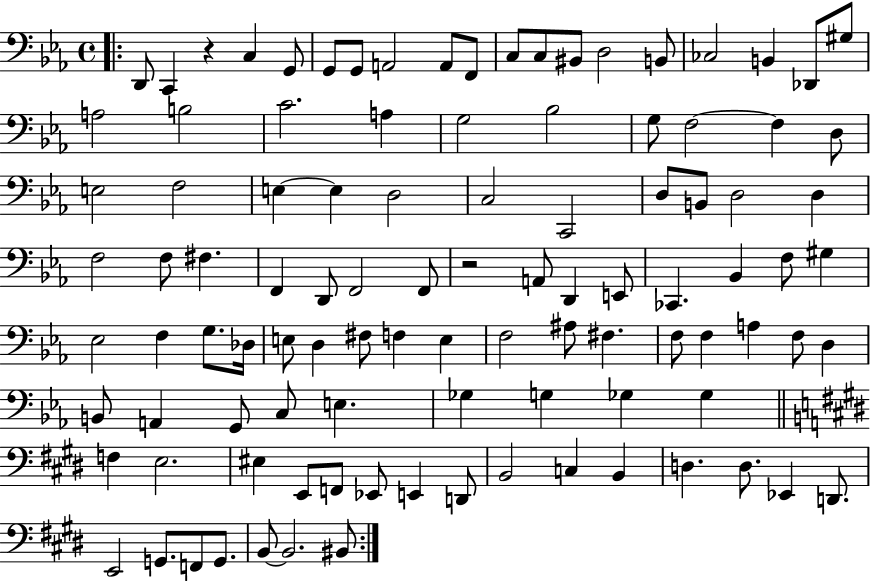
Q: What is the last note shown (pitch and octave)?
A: B#2